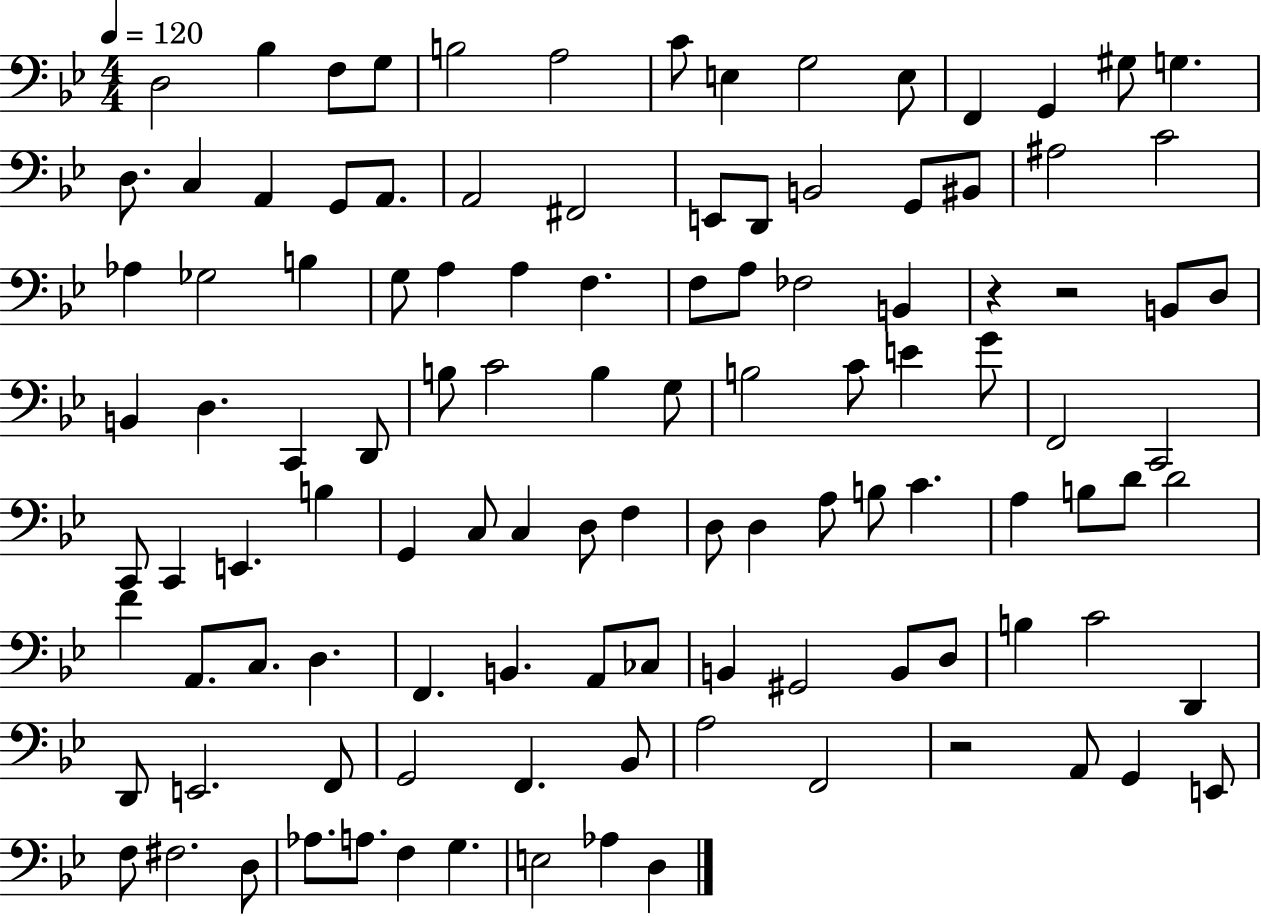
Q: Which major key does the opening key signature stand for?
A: Bb major